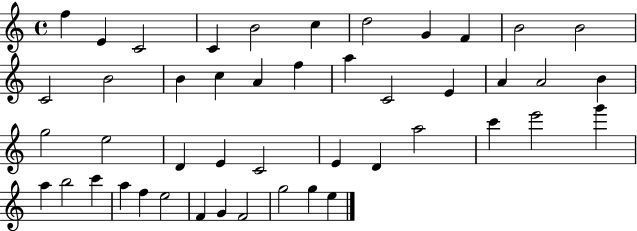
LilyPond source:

{
  \clef treble
  \time 4/4
  \defaultTimeSignature
  \key c \major
  f''4 e'4 c'2 | c'4 b'2 c''4 | d''2 g'4 f'4 | b'2 b'2 | \break c'2 b'2 | b'4 c''4 a'4 f''4 | a''4 c'2 e'4 | a'4 a'2 b'4 | \break g''2 e''2 | d'4 e'4 c'2 | e'4 d'4 a''2 | c'''4 e'''2 g'''4 | \break a''4 b''2 c'''4 | a''4 f''4 e''2 | f'4 g'4 f'2 | g''2 g''4 e''4 | \break \bar "|."
}